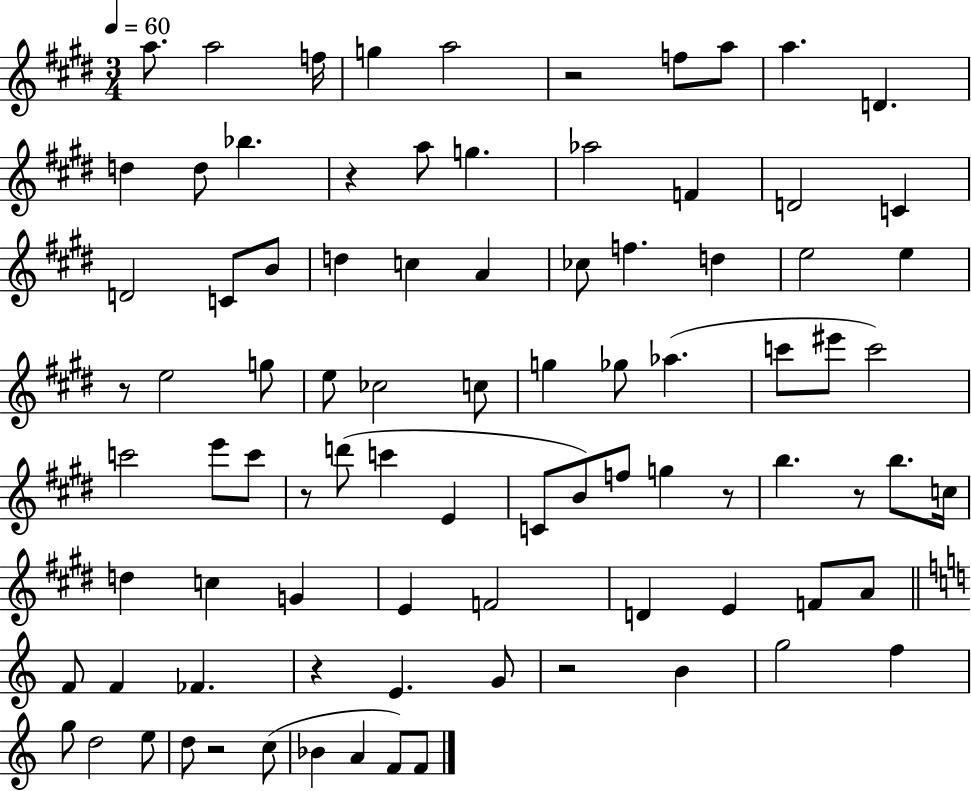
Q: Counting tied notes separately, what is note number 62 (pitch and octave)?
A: A4